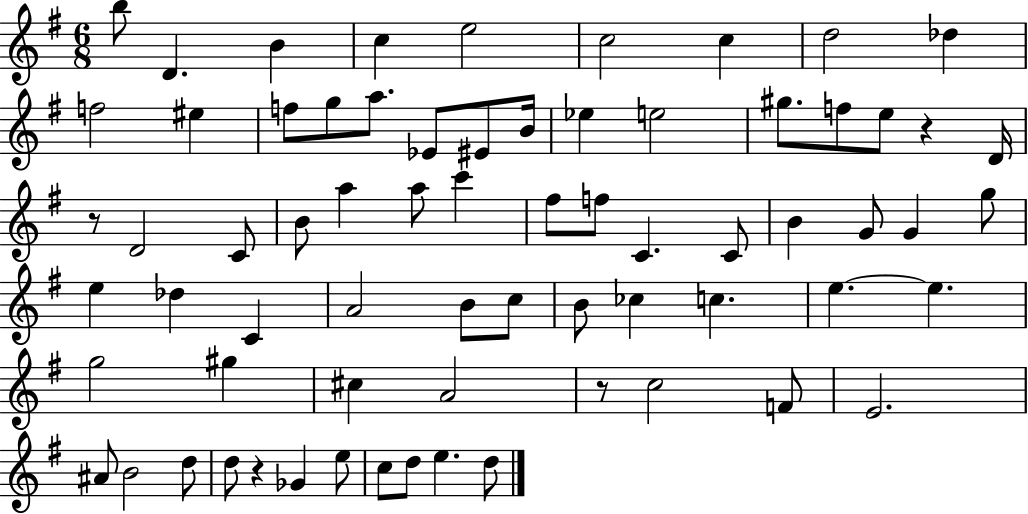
B5/e D4/q. B4/q C5/q E5/h C5/h C5/q D5/h Db5/q F5/h E#5/q F5/e G5/e A5/e. Eb4/e E#4/e B4/s Eb5/q E5/h G#5/e. F5/e E5/e R/q D4/s R/e D4/h C4/e B4/e A5/q A5/e C6/q F#5/e F5/e C4/q. C4/e B4/q G4/e G4/q G5/e E5/q Db5/q C4/q A4/h B4/e C5/e B4/e Cb5/q C5/q. E5/q. E5/q. G5/h G#5/q C#5/q A4/h R/e C5/h F4/e E4/h. A#4/e B4/h D5/e D5/e R/q Gb4/q E5/e C5/e D5/e E5/q. D5/e